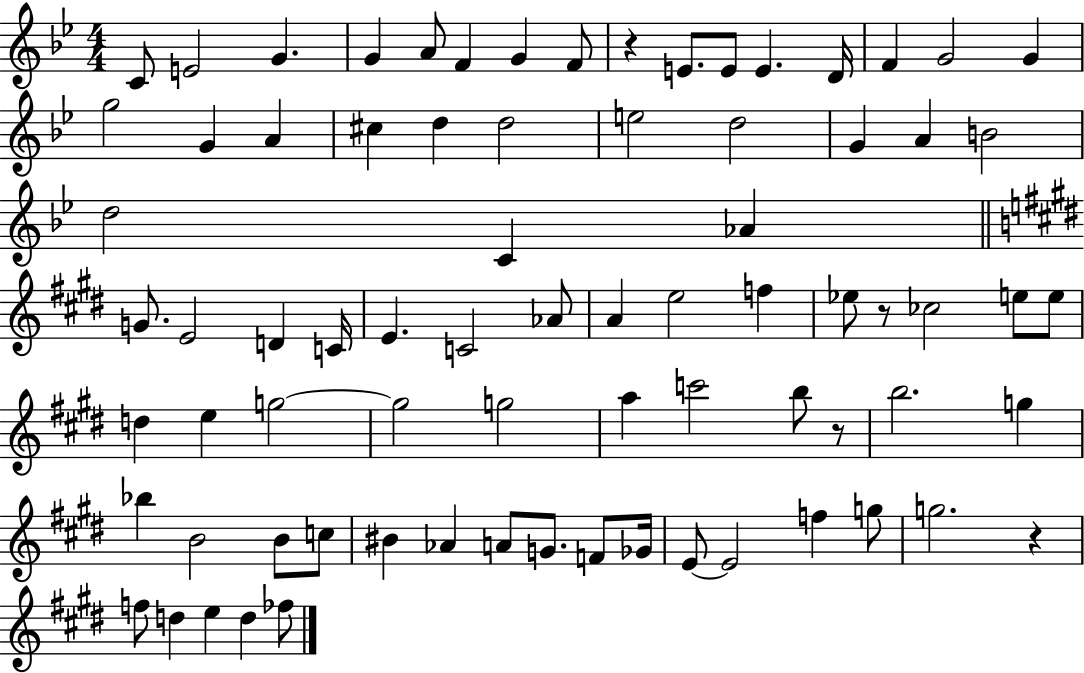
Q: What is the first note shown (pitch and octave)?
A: C4